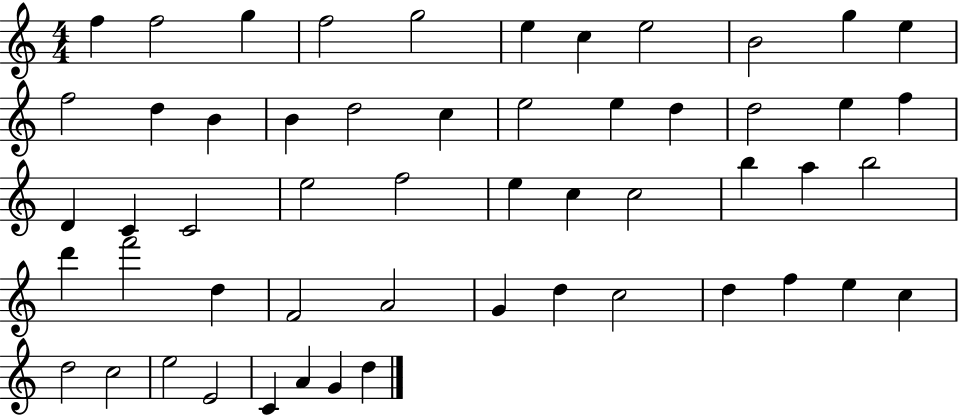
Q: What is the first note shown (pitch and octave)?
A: F5